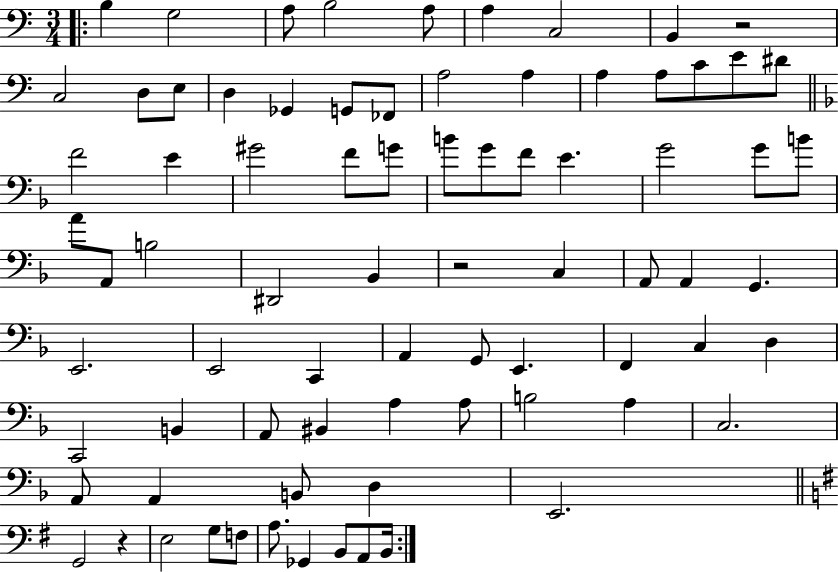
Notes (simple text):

B3/q G3/h A3/e B3/h A3/e A3/q C3/h B2/q R/h C3/h D3/e E3/e D3/q Gb2/q G2/e Fb2/e A3/h A3/q A3/q A3/e C4/e E4/e D#4/e F4/h E4/q G#4/h F4/e G4/e B4/e G4/e F4/e E4/q. G4/h G4/e B4/e A4/e A2/e B3/h D#2/h Bb2/q R/h C3/q A2/e A2/q G2/q. E2/h. E2/h C2/q A2/q G2/e E2/q. F2/q C3/q D3/q C2/h B2/q A2/e B#2/q A3/q A3/e B3/h A3/q C3/h. A2/e A2/q B2/e D3/q E2/h. G2/h R/q E3/h G3/e F3/e A3/e. Gb2/q B2/e A2/e B2/s